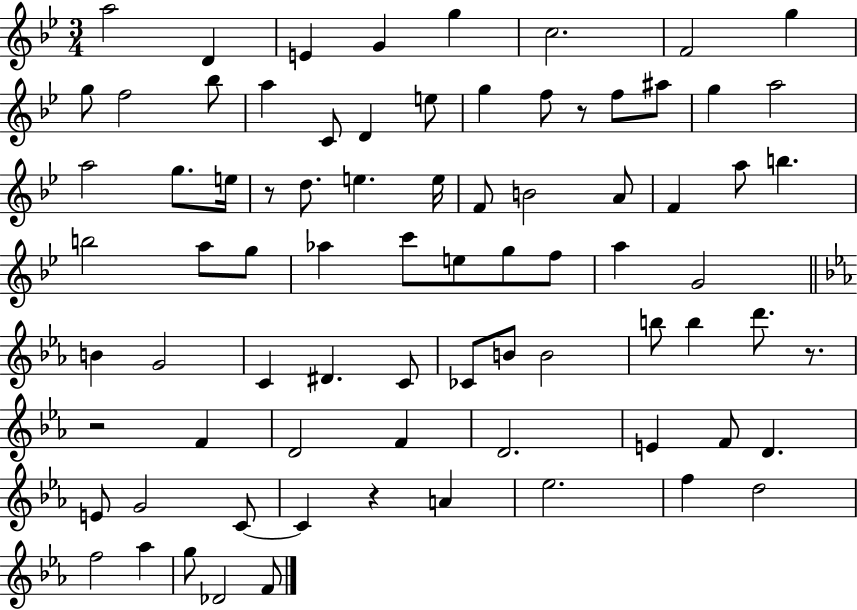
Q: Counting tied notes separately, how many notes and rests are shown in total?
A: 79